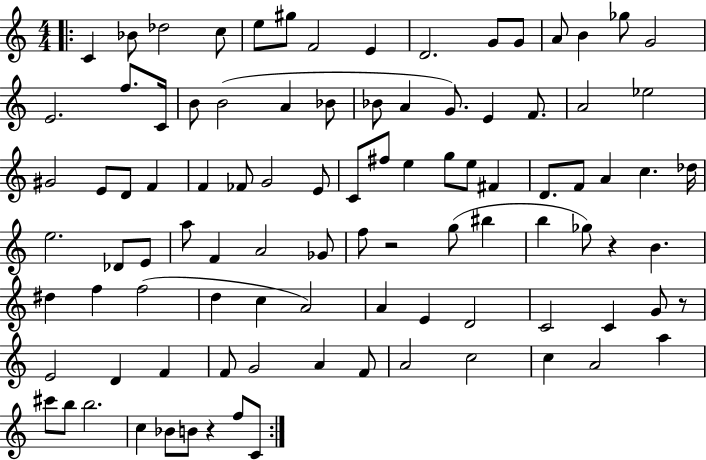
C4/q Bb4/e Db5/h C5/e E5/e G#5/e F4/h E4/q D4/h. G4/e G4/e A4/e B4/q Gb5/e G4/h E4/h. F5/e. C4/s B4/e B4/h A4/q Bb4/e Bb4/e A4/q G4/e. E4/q F4/e. A4/h Eb5/h G#4/h E4/e D4/e F4/q F4/q Fb4/e G4/h E4/e C4/e F#5/e E5/q G5/e E5/e F#4/q D4/e. F4/e A4/q C5/q. Db5/s E5/h. Db4/e E4/e A5/e F4/q A4/h Gb4/e F5/e R/h G5/e B#5/q B5/q Gb5/e R/q B4/q. D#5/q F5/q F5/h D5/q C5/q A4/h A4/q E4/q D4/h C4/h C4/q G4/e R/e E4/h D4/q F4/q F4/e G4/h A4/q F4/e A4/h C5/h C5/q A4/h A5/q C#6/e B5/e B5/h. C5/q Bb4/e B4/e R/q F5/e C4/e